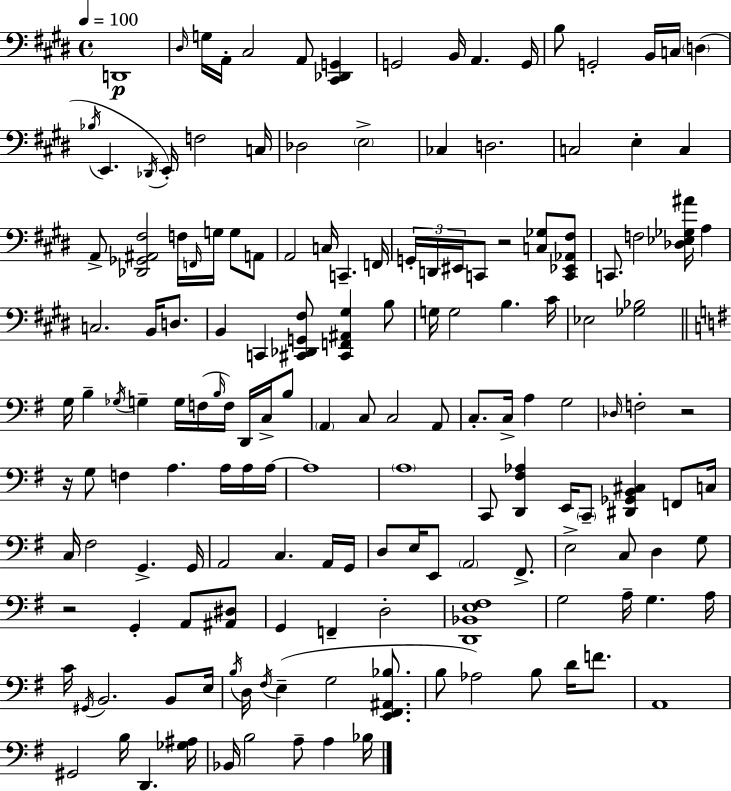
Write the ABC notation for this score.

X:1
T:
M:C
L:1/8
Q:1/4=100
K:E clef=bass
!p!=D,,8 | {D,/2} =G,/2 .A,,/2 C,4 A,, [C,,_D,,=G,,]2 | =G,,4 B,,/2 A,,3 =G,,/2 | B, .=G,,4 B,,/2 =C,/2 (=D,2 |
{/_B,/2} E,,3 {/_D,,/2} .E,,/2) =F,4 =C,/2 | _D,4 !accent!E,4 | _C,2 =D,6 | =C,4 .E,2 =C,2 |
!accent!A,, [_D,,_G,,^A,,F,]4 =F,/2 {=F,,/2} =G,/2 =G, =A,, | A,,4 =C,/2 !tenuto!=C,,3 =F,,/2 | (3.=G,,/2 =D,,/2 ^E,,/2 =C,, z4 [=C,_G,] [=C,,_E,,_A,,F,] | =C,,3/2 =F,4 [_D,_E,_G,^A]/2 =A,2 |
=C,6 B,,/2 =D,3/2 | B,,2 =C,,2 [^C,,_D,,=G,,F,] [^C,,=F,,^A,,^G,]2 B, | =G,/2 =G,4 B,3 C/2 | _E,4 [_G,_B,]4 ||
K:Em clef=bass
G,/2 !tenuto!B,2 {/_G,/2} !tenuto!=G,2 =G,/2 (=F,/2 {B,/2} =F,/2) D,,/2 !accent!C,/2 B, | A,,2 C, C,4 A,, | .C,3/2 !accent!C,/2 A,2 G,4 | {_D,/2} .=F,4 z4 |
z/2 G, =F,2 A,3 A,/2 A,/2 A,/2- | A,8 | A,8 | C,, [D,,F,_A,]2 E,,/2 !tenuto!C,, [^D,,_G,,B,,^C,]2 =F,, =C,/2 |
C,/2 F,4 !accent!G,,3 G,,/2 | A,,4 C,3 A,,/2 G,,/2 | D, E,/2 E,, A,,4 !accent!F,,3/2 | !accent!E,4 C, D,2 G, |
z4 .G,,2 A,, [^A,,^D,] | G,,2 !tenuto!=F,,2 .D,4 | [D,,_B,,E,F,]8 | G,4 !tenuto!A,/2 G,3 A,/2 |
C/2 {/^G,,/2} B,,6 B,, E,/2 | {/B,/2} D,/2 {/F,/2} (!tenuto!E,2 G,4 [E,,F,,^A,,_B,]3/2 | B, _A,4) B, D/2 =F3/2 | A,,8 |
^G,,4 B,/2 D,,3 [_G,^A,]/2 | _B,,/2 =B,4 !tenuto!A, A,2 _B,/2 |]